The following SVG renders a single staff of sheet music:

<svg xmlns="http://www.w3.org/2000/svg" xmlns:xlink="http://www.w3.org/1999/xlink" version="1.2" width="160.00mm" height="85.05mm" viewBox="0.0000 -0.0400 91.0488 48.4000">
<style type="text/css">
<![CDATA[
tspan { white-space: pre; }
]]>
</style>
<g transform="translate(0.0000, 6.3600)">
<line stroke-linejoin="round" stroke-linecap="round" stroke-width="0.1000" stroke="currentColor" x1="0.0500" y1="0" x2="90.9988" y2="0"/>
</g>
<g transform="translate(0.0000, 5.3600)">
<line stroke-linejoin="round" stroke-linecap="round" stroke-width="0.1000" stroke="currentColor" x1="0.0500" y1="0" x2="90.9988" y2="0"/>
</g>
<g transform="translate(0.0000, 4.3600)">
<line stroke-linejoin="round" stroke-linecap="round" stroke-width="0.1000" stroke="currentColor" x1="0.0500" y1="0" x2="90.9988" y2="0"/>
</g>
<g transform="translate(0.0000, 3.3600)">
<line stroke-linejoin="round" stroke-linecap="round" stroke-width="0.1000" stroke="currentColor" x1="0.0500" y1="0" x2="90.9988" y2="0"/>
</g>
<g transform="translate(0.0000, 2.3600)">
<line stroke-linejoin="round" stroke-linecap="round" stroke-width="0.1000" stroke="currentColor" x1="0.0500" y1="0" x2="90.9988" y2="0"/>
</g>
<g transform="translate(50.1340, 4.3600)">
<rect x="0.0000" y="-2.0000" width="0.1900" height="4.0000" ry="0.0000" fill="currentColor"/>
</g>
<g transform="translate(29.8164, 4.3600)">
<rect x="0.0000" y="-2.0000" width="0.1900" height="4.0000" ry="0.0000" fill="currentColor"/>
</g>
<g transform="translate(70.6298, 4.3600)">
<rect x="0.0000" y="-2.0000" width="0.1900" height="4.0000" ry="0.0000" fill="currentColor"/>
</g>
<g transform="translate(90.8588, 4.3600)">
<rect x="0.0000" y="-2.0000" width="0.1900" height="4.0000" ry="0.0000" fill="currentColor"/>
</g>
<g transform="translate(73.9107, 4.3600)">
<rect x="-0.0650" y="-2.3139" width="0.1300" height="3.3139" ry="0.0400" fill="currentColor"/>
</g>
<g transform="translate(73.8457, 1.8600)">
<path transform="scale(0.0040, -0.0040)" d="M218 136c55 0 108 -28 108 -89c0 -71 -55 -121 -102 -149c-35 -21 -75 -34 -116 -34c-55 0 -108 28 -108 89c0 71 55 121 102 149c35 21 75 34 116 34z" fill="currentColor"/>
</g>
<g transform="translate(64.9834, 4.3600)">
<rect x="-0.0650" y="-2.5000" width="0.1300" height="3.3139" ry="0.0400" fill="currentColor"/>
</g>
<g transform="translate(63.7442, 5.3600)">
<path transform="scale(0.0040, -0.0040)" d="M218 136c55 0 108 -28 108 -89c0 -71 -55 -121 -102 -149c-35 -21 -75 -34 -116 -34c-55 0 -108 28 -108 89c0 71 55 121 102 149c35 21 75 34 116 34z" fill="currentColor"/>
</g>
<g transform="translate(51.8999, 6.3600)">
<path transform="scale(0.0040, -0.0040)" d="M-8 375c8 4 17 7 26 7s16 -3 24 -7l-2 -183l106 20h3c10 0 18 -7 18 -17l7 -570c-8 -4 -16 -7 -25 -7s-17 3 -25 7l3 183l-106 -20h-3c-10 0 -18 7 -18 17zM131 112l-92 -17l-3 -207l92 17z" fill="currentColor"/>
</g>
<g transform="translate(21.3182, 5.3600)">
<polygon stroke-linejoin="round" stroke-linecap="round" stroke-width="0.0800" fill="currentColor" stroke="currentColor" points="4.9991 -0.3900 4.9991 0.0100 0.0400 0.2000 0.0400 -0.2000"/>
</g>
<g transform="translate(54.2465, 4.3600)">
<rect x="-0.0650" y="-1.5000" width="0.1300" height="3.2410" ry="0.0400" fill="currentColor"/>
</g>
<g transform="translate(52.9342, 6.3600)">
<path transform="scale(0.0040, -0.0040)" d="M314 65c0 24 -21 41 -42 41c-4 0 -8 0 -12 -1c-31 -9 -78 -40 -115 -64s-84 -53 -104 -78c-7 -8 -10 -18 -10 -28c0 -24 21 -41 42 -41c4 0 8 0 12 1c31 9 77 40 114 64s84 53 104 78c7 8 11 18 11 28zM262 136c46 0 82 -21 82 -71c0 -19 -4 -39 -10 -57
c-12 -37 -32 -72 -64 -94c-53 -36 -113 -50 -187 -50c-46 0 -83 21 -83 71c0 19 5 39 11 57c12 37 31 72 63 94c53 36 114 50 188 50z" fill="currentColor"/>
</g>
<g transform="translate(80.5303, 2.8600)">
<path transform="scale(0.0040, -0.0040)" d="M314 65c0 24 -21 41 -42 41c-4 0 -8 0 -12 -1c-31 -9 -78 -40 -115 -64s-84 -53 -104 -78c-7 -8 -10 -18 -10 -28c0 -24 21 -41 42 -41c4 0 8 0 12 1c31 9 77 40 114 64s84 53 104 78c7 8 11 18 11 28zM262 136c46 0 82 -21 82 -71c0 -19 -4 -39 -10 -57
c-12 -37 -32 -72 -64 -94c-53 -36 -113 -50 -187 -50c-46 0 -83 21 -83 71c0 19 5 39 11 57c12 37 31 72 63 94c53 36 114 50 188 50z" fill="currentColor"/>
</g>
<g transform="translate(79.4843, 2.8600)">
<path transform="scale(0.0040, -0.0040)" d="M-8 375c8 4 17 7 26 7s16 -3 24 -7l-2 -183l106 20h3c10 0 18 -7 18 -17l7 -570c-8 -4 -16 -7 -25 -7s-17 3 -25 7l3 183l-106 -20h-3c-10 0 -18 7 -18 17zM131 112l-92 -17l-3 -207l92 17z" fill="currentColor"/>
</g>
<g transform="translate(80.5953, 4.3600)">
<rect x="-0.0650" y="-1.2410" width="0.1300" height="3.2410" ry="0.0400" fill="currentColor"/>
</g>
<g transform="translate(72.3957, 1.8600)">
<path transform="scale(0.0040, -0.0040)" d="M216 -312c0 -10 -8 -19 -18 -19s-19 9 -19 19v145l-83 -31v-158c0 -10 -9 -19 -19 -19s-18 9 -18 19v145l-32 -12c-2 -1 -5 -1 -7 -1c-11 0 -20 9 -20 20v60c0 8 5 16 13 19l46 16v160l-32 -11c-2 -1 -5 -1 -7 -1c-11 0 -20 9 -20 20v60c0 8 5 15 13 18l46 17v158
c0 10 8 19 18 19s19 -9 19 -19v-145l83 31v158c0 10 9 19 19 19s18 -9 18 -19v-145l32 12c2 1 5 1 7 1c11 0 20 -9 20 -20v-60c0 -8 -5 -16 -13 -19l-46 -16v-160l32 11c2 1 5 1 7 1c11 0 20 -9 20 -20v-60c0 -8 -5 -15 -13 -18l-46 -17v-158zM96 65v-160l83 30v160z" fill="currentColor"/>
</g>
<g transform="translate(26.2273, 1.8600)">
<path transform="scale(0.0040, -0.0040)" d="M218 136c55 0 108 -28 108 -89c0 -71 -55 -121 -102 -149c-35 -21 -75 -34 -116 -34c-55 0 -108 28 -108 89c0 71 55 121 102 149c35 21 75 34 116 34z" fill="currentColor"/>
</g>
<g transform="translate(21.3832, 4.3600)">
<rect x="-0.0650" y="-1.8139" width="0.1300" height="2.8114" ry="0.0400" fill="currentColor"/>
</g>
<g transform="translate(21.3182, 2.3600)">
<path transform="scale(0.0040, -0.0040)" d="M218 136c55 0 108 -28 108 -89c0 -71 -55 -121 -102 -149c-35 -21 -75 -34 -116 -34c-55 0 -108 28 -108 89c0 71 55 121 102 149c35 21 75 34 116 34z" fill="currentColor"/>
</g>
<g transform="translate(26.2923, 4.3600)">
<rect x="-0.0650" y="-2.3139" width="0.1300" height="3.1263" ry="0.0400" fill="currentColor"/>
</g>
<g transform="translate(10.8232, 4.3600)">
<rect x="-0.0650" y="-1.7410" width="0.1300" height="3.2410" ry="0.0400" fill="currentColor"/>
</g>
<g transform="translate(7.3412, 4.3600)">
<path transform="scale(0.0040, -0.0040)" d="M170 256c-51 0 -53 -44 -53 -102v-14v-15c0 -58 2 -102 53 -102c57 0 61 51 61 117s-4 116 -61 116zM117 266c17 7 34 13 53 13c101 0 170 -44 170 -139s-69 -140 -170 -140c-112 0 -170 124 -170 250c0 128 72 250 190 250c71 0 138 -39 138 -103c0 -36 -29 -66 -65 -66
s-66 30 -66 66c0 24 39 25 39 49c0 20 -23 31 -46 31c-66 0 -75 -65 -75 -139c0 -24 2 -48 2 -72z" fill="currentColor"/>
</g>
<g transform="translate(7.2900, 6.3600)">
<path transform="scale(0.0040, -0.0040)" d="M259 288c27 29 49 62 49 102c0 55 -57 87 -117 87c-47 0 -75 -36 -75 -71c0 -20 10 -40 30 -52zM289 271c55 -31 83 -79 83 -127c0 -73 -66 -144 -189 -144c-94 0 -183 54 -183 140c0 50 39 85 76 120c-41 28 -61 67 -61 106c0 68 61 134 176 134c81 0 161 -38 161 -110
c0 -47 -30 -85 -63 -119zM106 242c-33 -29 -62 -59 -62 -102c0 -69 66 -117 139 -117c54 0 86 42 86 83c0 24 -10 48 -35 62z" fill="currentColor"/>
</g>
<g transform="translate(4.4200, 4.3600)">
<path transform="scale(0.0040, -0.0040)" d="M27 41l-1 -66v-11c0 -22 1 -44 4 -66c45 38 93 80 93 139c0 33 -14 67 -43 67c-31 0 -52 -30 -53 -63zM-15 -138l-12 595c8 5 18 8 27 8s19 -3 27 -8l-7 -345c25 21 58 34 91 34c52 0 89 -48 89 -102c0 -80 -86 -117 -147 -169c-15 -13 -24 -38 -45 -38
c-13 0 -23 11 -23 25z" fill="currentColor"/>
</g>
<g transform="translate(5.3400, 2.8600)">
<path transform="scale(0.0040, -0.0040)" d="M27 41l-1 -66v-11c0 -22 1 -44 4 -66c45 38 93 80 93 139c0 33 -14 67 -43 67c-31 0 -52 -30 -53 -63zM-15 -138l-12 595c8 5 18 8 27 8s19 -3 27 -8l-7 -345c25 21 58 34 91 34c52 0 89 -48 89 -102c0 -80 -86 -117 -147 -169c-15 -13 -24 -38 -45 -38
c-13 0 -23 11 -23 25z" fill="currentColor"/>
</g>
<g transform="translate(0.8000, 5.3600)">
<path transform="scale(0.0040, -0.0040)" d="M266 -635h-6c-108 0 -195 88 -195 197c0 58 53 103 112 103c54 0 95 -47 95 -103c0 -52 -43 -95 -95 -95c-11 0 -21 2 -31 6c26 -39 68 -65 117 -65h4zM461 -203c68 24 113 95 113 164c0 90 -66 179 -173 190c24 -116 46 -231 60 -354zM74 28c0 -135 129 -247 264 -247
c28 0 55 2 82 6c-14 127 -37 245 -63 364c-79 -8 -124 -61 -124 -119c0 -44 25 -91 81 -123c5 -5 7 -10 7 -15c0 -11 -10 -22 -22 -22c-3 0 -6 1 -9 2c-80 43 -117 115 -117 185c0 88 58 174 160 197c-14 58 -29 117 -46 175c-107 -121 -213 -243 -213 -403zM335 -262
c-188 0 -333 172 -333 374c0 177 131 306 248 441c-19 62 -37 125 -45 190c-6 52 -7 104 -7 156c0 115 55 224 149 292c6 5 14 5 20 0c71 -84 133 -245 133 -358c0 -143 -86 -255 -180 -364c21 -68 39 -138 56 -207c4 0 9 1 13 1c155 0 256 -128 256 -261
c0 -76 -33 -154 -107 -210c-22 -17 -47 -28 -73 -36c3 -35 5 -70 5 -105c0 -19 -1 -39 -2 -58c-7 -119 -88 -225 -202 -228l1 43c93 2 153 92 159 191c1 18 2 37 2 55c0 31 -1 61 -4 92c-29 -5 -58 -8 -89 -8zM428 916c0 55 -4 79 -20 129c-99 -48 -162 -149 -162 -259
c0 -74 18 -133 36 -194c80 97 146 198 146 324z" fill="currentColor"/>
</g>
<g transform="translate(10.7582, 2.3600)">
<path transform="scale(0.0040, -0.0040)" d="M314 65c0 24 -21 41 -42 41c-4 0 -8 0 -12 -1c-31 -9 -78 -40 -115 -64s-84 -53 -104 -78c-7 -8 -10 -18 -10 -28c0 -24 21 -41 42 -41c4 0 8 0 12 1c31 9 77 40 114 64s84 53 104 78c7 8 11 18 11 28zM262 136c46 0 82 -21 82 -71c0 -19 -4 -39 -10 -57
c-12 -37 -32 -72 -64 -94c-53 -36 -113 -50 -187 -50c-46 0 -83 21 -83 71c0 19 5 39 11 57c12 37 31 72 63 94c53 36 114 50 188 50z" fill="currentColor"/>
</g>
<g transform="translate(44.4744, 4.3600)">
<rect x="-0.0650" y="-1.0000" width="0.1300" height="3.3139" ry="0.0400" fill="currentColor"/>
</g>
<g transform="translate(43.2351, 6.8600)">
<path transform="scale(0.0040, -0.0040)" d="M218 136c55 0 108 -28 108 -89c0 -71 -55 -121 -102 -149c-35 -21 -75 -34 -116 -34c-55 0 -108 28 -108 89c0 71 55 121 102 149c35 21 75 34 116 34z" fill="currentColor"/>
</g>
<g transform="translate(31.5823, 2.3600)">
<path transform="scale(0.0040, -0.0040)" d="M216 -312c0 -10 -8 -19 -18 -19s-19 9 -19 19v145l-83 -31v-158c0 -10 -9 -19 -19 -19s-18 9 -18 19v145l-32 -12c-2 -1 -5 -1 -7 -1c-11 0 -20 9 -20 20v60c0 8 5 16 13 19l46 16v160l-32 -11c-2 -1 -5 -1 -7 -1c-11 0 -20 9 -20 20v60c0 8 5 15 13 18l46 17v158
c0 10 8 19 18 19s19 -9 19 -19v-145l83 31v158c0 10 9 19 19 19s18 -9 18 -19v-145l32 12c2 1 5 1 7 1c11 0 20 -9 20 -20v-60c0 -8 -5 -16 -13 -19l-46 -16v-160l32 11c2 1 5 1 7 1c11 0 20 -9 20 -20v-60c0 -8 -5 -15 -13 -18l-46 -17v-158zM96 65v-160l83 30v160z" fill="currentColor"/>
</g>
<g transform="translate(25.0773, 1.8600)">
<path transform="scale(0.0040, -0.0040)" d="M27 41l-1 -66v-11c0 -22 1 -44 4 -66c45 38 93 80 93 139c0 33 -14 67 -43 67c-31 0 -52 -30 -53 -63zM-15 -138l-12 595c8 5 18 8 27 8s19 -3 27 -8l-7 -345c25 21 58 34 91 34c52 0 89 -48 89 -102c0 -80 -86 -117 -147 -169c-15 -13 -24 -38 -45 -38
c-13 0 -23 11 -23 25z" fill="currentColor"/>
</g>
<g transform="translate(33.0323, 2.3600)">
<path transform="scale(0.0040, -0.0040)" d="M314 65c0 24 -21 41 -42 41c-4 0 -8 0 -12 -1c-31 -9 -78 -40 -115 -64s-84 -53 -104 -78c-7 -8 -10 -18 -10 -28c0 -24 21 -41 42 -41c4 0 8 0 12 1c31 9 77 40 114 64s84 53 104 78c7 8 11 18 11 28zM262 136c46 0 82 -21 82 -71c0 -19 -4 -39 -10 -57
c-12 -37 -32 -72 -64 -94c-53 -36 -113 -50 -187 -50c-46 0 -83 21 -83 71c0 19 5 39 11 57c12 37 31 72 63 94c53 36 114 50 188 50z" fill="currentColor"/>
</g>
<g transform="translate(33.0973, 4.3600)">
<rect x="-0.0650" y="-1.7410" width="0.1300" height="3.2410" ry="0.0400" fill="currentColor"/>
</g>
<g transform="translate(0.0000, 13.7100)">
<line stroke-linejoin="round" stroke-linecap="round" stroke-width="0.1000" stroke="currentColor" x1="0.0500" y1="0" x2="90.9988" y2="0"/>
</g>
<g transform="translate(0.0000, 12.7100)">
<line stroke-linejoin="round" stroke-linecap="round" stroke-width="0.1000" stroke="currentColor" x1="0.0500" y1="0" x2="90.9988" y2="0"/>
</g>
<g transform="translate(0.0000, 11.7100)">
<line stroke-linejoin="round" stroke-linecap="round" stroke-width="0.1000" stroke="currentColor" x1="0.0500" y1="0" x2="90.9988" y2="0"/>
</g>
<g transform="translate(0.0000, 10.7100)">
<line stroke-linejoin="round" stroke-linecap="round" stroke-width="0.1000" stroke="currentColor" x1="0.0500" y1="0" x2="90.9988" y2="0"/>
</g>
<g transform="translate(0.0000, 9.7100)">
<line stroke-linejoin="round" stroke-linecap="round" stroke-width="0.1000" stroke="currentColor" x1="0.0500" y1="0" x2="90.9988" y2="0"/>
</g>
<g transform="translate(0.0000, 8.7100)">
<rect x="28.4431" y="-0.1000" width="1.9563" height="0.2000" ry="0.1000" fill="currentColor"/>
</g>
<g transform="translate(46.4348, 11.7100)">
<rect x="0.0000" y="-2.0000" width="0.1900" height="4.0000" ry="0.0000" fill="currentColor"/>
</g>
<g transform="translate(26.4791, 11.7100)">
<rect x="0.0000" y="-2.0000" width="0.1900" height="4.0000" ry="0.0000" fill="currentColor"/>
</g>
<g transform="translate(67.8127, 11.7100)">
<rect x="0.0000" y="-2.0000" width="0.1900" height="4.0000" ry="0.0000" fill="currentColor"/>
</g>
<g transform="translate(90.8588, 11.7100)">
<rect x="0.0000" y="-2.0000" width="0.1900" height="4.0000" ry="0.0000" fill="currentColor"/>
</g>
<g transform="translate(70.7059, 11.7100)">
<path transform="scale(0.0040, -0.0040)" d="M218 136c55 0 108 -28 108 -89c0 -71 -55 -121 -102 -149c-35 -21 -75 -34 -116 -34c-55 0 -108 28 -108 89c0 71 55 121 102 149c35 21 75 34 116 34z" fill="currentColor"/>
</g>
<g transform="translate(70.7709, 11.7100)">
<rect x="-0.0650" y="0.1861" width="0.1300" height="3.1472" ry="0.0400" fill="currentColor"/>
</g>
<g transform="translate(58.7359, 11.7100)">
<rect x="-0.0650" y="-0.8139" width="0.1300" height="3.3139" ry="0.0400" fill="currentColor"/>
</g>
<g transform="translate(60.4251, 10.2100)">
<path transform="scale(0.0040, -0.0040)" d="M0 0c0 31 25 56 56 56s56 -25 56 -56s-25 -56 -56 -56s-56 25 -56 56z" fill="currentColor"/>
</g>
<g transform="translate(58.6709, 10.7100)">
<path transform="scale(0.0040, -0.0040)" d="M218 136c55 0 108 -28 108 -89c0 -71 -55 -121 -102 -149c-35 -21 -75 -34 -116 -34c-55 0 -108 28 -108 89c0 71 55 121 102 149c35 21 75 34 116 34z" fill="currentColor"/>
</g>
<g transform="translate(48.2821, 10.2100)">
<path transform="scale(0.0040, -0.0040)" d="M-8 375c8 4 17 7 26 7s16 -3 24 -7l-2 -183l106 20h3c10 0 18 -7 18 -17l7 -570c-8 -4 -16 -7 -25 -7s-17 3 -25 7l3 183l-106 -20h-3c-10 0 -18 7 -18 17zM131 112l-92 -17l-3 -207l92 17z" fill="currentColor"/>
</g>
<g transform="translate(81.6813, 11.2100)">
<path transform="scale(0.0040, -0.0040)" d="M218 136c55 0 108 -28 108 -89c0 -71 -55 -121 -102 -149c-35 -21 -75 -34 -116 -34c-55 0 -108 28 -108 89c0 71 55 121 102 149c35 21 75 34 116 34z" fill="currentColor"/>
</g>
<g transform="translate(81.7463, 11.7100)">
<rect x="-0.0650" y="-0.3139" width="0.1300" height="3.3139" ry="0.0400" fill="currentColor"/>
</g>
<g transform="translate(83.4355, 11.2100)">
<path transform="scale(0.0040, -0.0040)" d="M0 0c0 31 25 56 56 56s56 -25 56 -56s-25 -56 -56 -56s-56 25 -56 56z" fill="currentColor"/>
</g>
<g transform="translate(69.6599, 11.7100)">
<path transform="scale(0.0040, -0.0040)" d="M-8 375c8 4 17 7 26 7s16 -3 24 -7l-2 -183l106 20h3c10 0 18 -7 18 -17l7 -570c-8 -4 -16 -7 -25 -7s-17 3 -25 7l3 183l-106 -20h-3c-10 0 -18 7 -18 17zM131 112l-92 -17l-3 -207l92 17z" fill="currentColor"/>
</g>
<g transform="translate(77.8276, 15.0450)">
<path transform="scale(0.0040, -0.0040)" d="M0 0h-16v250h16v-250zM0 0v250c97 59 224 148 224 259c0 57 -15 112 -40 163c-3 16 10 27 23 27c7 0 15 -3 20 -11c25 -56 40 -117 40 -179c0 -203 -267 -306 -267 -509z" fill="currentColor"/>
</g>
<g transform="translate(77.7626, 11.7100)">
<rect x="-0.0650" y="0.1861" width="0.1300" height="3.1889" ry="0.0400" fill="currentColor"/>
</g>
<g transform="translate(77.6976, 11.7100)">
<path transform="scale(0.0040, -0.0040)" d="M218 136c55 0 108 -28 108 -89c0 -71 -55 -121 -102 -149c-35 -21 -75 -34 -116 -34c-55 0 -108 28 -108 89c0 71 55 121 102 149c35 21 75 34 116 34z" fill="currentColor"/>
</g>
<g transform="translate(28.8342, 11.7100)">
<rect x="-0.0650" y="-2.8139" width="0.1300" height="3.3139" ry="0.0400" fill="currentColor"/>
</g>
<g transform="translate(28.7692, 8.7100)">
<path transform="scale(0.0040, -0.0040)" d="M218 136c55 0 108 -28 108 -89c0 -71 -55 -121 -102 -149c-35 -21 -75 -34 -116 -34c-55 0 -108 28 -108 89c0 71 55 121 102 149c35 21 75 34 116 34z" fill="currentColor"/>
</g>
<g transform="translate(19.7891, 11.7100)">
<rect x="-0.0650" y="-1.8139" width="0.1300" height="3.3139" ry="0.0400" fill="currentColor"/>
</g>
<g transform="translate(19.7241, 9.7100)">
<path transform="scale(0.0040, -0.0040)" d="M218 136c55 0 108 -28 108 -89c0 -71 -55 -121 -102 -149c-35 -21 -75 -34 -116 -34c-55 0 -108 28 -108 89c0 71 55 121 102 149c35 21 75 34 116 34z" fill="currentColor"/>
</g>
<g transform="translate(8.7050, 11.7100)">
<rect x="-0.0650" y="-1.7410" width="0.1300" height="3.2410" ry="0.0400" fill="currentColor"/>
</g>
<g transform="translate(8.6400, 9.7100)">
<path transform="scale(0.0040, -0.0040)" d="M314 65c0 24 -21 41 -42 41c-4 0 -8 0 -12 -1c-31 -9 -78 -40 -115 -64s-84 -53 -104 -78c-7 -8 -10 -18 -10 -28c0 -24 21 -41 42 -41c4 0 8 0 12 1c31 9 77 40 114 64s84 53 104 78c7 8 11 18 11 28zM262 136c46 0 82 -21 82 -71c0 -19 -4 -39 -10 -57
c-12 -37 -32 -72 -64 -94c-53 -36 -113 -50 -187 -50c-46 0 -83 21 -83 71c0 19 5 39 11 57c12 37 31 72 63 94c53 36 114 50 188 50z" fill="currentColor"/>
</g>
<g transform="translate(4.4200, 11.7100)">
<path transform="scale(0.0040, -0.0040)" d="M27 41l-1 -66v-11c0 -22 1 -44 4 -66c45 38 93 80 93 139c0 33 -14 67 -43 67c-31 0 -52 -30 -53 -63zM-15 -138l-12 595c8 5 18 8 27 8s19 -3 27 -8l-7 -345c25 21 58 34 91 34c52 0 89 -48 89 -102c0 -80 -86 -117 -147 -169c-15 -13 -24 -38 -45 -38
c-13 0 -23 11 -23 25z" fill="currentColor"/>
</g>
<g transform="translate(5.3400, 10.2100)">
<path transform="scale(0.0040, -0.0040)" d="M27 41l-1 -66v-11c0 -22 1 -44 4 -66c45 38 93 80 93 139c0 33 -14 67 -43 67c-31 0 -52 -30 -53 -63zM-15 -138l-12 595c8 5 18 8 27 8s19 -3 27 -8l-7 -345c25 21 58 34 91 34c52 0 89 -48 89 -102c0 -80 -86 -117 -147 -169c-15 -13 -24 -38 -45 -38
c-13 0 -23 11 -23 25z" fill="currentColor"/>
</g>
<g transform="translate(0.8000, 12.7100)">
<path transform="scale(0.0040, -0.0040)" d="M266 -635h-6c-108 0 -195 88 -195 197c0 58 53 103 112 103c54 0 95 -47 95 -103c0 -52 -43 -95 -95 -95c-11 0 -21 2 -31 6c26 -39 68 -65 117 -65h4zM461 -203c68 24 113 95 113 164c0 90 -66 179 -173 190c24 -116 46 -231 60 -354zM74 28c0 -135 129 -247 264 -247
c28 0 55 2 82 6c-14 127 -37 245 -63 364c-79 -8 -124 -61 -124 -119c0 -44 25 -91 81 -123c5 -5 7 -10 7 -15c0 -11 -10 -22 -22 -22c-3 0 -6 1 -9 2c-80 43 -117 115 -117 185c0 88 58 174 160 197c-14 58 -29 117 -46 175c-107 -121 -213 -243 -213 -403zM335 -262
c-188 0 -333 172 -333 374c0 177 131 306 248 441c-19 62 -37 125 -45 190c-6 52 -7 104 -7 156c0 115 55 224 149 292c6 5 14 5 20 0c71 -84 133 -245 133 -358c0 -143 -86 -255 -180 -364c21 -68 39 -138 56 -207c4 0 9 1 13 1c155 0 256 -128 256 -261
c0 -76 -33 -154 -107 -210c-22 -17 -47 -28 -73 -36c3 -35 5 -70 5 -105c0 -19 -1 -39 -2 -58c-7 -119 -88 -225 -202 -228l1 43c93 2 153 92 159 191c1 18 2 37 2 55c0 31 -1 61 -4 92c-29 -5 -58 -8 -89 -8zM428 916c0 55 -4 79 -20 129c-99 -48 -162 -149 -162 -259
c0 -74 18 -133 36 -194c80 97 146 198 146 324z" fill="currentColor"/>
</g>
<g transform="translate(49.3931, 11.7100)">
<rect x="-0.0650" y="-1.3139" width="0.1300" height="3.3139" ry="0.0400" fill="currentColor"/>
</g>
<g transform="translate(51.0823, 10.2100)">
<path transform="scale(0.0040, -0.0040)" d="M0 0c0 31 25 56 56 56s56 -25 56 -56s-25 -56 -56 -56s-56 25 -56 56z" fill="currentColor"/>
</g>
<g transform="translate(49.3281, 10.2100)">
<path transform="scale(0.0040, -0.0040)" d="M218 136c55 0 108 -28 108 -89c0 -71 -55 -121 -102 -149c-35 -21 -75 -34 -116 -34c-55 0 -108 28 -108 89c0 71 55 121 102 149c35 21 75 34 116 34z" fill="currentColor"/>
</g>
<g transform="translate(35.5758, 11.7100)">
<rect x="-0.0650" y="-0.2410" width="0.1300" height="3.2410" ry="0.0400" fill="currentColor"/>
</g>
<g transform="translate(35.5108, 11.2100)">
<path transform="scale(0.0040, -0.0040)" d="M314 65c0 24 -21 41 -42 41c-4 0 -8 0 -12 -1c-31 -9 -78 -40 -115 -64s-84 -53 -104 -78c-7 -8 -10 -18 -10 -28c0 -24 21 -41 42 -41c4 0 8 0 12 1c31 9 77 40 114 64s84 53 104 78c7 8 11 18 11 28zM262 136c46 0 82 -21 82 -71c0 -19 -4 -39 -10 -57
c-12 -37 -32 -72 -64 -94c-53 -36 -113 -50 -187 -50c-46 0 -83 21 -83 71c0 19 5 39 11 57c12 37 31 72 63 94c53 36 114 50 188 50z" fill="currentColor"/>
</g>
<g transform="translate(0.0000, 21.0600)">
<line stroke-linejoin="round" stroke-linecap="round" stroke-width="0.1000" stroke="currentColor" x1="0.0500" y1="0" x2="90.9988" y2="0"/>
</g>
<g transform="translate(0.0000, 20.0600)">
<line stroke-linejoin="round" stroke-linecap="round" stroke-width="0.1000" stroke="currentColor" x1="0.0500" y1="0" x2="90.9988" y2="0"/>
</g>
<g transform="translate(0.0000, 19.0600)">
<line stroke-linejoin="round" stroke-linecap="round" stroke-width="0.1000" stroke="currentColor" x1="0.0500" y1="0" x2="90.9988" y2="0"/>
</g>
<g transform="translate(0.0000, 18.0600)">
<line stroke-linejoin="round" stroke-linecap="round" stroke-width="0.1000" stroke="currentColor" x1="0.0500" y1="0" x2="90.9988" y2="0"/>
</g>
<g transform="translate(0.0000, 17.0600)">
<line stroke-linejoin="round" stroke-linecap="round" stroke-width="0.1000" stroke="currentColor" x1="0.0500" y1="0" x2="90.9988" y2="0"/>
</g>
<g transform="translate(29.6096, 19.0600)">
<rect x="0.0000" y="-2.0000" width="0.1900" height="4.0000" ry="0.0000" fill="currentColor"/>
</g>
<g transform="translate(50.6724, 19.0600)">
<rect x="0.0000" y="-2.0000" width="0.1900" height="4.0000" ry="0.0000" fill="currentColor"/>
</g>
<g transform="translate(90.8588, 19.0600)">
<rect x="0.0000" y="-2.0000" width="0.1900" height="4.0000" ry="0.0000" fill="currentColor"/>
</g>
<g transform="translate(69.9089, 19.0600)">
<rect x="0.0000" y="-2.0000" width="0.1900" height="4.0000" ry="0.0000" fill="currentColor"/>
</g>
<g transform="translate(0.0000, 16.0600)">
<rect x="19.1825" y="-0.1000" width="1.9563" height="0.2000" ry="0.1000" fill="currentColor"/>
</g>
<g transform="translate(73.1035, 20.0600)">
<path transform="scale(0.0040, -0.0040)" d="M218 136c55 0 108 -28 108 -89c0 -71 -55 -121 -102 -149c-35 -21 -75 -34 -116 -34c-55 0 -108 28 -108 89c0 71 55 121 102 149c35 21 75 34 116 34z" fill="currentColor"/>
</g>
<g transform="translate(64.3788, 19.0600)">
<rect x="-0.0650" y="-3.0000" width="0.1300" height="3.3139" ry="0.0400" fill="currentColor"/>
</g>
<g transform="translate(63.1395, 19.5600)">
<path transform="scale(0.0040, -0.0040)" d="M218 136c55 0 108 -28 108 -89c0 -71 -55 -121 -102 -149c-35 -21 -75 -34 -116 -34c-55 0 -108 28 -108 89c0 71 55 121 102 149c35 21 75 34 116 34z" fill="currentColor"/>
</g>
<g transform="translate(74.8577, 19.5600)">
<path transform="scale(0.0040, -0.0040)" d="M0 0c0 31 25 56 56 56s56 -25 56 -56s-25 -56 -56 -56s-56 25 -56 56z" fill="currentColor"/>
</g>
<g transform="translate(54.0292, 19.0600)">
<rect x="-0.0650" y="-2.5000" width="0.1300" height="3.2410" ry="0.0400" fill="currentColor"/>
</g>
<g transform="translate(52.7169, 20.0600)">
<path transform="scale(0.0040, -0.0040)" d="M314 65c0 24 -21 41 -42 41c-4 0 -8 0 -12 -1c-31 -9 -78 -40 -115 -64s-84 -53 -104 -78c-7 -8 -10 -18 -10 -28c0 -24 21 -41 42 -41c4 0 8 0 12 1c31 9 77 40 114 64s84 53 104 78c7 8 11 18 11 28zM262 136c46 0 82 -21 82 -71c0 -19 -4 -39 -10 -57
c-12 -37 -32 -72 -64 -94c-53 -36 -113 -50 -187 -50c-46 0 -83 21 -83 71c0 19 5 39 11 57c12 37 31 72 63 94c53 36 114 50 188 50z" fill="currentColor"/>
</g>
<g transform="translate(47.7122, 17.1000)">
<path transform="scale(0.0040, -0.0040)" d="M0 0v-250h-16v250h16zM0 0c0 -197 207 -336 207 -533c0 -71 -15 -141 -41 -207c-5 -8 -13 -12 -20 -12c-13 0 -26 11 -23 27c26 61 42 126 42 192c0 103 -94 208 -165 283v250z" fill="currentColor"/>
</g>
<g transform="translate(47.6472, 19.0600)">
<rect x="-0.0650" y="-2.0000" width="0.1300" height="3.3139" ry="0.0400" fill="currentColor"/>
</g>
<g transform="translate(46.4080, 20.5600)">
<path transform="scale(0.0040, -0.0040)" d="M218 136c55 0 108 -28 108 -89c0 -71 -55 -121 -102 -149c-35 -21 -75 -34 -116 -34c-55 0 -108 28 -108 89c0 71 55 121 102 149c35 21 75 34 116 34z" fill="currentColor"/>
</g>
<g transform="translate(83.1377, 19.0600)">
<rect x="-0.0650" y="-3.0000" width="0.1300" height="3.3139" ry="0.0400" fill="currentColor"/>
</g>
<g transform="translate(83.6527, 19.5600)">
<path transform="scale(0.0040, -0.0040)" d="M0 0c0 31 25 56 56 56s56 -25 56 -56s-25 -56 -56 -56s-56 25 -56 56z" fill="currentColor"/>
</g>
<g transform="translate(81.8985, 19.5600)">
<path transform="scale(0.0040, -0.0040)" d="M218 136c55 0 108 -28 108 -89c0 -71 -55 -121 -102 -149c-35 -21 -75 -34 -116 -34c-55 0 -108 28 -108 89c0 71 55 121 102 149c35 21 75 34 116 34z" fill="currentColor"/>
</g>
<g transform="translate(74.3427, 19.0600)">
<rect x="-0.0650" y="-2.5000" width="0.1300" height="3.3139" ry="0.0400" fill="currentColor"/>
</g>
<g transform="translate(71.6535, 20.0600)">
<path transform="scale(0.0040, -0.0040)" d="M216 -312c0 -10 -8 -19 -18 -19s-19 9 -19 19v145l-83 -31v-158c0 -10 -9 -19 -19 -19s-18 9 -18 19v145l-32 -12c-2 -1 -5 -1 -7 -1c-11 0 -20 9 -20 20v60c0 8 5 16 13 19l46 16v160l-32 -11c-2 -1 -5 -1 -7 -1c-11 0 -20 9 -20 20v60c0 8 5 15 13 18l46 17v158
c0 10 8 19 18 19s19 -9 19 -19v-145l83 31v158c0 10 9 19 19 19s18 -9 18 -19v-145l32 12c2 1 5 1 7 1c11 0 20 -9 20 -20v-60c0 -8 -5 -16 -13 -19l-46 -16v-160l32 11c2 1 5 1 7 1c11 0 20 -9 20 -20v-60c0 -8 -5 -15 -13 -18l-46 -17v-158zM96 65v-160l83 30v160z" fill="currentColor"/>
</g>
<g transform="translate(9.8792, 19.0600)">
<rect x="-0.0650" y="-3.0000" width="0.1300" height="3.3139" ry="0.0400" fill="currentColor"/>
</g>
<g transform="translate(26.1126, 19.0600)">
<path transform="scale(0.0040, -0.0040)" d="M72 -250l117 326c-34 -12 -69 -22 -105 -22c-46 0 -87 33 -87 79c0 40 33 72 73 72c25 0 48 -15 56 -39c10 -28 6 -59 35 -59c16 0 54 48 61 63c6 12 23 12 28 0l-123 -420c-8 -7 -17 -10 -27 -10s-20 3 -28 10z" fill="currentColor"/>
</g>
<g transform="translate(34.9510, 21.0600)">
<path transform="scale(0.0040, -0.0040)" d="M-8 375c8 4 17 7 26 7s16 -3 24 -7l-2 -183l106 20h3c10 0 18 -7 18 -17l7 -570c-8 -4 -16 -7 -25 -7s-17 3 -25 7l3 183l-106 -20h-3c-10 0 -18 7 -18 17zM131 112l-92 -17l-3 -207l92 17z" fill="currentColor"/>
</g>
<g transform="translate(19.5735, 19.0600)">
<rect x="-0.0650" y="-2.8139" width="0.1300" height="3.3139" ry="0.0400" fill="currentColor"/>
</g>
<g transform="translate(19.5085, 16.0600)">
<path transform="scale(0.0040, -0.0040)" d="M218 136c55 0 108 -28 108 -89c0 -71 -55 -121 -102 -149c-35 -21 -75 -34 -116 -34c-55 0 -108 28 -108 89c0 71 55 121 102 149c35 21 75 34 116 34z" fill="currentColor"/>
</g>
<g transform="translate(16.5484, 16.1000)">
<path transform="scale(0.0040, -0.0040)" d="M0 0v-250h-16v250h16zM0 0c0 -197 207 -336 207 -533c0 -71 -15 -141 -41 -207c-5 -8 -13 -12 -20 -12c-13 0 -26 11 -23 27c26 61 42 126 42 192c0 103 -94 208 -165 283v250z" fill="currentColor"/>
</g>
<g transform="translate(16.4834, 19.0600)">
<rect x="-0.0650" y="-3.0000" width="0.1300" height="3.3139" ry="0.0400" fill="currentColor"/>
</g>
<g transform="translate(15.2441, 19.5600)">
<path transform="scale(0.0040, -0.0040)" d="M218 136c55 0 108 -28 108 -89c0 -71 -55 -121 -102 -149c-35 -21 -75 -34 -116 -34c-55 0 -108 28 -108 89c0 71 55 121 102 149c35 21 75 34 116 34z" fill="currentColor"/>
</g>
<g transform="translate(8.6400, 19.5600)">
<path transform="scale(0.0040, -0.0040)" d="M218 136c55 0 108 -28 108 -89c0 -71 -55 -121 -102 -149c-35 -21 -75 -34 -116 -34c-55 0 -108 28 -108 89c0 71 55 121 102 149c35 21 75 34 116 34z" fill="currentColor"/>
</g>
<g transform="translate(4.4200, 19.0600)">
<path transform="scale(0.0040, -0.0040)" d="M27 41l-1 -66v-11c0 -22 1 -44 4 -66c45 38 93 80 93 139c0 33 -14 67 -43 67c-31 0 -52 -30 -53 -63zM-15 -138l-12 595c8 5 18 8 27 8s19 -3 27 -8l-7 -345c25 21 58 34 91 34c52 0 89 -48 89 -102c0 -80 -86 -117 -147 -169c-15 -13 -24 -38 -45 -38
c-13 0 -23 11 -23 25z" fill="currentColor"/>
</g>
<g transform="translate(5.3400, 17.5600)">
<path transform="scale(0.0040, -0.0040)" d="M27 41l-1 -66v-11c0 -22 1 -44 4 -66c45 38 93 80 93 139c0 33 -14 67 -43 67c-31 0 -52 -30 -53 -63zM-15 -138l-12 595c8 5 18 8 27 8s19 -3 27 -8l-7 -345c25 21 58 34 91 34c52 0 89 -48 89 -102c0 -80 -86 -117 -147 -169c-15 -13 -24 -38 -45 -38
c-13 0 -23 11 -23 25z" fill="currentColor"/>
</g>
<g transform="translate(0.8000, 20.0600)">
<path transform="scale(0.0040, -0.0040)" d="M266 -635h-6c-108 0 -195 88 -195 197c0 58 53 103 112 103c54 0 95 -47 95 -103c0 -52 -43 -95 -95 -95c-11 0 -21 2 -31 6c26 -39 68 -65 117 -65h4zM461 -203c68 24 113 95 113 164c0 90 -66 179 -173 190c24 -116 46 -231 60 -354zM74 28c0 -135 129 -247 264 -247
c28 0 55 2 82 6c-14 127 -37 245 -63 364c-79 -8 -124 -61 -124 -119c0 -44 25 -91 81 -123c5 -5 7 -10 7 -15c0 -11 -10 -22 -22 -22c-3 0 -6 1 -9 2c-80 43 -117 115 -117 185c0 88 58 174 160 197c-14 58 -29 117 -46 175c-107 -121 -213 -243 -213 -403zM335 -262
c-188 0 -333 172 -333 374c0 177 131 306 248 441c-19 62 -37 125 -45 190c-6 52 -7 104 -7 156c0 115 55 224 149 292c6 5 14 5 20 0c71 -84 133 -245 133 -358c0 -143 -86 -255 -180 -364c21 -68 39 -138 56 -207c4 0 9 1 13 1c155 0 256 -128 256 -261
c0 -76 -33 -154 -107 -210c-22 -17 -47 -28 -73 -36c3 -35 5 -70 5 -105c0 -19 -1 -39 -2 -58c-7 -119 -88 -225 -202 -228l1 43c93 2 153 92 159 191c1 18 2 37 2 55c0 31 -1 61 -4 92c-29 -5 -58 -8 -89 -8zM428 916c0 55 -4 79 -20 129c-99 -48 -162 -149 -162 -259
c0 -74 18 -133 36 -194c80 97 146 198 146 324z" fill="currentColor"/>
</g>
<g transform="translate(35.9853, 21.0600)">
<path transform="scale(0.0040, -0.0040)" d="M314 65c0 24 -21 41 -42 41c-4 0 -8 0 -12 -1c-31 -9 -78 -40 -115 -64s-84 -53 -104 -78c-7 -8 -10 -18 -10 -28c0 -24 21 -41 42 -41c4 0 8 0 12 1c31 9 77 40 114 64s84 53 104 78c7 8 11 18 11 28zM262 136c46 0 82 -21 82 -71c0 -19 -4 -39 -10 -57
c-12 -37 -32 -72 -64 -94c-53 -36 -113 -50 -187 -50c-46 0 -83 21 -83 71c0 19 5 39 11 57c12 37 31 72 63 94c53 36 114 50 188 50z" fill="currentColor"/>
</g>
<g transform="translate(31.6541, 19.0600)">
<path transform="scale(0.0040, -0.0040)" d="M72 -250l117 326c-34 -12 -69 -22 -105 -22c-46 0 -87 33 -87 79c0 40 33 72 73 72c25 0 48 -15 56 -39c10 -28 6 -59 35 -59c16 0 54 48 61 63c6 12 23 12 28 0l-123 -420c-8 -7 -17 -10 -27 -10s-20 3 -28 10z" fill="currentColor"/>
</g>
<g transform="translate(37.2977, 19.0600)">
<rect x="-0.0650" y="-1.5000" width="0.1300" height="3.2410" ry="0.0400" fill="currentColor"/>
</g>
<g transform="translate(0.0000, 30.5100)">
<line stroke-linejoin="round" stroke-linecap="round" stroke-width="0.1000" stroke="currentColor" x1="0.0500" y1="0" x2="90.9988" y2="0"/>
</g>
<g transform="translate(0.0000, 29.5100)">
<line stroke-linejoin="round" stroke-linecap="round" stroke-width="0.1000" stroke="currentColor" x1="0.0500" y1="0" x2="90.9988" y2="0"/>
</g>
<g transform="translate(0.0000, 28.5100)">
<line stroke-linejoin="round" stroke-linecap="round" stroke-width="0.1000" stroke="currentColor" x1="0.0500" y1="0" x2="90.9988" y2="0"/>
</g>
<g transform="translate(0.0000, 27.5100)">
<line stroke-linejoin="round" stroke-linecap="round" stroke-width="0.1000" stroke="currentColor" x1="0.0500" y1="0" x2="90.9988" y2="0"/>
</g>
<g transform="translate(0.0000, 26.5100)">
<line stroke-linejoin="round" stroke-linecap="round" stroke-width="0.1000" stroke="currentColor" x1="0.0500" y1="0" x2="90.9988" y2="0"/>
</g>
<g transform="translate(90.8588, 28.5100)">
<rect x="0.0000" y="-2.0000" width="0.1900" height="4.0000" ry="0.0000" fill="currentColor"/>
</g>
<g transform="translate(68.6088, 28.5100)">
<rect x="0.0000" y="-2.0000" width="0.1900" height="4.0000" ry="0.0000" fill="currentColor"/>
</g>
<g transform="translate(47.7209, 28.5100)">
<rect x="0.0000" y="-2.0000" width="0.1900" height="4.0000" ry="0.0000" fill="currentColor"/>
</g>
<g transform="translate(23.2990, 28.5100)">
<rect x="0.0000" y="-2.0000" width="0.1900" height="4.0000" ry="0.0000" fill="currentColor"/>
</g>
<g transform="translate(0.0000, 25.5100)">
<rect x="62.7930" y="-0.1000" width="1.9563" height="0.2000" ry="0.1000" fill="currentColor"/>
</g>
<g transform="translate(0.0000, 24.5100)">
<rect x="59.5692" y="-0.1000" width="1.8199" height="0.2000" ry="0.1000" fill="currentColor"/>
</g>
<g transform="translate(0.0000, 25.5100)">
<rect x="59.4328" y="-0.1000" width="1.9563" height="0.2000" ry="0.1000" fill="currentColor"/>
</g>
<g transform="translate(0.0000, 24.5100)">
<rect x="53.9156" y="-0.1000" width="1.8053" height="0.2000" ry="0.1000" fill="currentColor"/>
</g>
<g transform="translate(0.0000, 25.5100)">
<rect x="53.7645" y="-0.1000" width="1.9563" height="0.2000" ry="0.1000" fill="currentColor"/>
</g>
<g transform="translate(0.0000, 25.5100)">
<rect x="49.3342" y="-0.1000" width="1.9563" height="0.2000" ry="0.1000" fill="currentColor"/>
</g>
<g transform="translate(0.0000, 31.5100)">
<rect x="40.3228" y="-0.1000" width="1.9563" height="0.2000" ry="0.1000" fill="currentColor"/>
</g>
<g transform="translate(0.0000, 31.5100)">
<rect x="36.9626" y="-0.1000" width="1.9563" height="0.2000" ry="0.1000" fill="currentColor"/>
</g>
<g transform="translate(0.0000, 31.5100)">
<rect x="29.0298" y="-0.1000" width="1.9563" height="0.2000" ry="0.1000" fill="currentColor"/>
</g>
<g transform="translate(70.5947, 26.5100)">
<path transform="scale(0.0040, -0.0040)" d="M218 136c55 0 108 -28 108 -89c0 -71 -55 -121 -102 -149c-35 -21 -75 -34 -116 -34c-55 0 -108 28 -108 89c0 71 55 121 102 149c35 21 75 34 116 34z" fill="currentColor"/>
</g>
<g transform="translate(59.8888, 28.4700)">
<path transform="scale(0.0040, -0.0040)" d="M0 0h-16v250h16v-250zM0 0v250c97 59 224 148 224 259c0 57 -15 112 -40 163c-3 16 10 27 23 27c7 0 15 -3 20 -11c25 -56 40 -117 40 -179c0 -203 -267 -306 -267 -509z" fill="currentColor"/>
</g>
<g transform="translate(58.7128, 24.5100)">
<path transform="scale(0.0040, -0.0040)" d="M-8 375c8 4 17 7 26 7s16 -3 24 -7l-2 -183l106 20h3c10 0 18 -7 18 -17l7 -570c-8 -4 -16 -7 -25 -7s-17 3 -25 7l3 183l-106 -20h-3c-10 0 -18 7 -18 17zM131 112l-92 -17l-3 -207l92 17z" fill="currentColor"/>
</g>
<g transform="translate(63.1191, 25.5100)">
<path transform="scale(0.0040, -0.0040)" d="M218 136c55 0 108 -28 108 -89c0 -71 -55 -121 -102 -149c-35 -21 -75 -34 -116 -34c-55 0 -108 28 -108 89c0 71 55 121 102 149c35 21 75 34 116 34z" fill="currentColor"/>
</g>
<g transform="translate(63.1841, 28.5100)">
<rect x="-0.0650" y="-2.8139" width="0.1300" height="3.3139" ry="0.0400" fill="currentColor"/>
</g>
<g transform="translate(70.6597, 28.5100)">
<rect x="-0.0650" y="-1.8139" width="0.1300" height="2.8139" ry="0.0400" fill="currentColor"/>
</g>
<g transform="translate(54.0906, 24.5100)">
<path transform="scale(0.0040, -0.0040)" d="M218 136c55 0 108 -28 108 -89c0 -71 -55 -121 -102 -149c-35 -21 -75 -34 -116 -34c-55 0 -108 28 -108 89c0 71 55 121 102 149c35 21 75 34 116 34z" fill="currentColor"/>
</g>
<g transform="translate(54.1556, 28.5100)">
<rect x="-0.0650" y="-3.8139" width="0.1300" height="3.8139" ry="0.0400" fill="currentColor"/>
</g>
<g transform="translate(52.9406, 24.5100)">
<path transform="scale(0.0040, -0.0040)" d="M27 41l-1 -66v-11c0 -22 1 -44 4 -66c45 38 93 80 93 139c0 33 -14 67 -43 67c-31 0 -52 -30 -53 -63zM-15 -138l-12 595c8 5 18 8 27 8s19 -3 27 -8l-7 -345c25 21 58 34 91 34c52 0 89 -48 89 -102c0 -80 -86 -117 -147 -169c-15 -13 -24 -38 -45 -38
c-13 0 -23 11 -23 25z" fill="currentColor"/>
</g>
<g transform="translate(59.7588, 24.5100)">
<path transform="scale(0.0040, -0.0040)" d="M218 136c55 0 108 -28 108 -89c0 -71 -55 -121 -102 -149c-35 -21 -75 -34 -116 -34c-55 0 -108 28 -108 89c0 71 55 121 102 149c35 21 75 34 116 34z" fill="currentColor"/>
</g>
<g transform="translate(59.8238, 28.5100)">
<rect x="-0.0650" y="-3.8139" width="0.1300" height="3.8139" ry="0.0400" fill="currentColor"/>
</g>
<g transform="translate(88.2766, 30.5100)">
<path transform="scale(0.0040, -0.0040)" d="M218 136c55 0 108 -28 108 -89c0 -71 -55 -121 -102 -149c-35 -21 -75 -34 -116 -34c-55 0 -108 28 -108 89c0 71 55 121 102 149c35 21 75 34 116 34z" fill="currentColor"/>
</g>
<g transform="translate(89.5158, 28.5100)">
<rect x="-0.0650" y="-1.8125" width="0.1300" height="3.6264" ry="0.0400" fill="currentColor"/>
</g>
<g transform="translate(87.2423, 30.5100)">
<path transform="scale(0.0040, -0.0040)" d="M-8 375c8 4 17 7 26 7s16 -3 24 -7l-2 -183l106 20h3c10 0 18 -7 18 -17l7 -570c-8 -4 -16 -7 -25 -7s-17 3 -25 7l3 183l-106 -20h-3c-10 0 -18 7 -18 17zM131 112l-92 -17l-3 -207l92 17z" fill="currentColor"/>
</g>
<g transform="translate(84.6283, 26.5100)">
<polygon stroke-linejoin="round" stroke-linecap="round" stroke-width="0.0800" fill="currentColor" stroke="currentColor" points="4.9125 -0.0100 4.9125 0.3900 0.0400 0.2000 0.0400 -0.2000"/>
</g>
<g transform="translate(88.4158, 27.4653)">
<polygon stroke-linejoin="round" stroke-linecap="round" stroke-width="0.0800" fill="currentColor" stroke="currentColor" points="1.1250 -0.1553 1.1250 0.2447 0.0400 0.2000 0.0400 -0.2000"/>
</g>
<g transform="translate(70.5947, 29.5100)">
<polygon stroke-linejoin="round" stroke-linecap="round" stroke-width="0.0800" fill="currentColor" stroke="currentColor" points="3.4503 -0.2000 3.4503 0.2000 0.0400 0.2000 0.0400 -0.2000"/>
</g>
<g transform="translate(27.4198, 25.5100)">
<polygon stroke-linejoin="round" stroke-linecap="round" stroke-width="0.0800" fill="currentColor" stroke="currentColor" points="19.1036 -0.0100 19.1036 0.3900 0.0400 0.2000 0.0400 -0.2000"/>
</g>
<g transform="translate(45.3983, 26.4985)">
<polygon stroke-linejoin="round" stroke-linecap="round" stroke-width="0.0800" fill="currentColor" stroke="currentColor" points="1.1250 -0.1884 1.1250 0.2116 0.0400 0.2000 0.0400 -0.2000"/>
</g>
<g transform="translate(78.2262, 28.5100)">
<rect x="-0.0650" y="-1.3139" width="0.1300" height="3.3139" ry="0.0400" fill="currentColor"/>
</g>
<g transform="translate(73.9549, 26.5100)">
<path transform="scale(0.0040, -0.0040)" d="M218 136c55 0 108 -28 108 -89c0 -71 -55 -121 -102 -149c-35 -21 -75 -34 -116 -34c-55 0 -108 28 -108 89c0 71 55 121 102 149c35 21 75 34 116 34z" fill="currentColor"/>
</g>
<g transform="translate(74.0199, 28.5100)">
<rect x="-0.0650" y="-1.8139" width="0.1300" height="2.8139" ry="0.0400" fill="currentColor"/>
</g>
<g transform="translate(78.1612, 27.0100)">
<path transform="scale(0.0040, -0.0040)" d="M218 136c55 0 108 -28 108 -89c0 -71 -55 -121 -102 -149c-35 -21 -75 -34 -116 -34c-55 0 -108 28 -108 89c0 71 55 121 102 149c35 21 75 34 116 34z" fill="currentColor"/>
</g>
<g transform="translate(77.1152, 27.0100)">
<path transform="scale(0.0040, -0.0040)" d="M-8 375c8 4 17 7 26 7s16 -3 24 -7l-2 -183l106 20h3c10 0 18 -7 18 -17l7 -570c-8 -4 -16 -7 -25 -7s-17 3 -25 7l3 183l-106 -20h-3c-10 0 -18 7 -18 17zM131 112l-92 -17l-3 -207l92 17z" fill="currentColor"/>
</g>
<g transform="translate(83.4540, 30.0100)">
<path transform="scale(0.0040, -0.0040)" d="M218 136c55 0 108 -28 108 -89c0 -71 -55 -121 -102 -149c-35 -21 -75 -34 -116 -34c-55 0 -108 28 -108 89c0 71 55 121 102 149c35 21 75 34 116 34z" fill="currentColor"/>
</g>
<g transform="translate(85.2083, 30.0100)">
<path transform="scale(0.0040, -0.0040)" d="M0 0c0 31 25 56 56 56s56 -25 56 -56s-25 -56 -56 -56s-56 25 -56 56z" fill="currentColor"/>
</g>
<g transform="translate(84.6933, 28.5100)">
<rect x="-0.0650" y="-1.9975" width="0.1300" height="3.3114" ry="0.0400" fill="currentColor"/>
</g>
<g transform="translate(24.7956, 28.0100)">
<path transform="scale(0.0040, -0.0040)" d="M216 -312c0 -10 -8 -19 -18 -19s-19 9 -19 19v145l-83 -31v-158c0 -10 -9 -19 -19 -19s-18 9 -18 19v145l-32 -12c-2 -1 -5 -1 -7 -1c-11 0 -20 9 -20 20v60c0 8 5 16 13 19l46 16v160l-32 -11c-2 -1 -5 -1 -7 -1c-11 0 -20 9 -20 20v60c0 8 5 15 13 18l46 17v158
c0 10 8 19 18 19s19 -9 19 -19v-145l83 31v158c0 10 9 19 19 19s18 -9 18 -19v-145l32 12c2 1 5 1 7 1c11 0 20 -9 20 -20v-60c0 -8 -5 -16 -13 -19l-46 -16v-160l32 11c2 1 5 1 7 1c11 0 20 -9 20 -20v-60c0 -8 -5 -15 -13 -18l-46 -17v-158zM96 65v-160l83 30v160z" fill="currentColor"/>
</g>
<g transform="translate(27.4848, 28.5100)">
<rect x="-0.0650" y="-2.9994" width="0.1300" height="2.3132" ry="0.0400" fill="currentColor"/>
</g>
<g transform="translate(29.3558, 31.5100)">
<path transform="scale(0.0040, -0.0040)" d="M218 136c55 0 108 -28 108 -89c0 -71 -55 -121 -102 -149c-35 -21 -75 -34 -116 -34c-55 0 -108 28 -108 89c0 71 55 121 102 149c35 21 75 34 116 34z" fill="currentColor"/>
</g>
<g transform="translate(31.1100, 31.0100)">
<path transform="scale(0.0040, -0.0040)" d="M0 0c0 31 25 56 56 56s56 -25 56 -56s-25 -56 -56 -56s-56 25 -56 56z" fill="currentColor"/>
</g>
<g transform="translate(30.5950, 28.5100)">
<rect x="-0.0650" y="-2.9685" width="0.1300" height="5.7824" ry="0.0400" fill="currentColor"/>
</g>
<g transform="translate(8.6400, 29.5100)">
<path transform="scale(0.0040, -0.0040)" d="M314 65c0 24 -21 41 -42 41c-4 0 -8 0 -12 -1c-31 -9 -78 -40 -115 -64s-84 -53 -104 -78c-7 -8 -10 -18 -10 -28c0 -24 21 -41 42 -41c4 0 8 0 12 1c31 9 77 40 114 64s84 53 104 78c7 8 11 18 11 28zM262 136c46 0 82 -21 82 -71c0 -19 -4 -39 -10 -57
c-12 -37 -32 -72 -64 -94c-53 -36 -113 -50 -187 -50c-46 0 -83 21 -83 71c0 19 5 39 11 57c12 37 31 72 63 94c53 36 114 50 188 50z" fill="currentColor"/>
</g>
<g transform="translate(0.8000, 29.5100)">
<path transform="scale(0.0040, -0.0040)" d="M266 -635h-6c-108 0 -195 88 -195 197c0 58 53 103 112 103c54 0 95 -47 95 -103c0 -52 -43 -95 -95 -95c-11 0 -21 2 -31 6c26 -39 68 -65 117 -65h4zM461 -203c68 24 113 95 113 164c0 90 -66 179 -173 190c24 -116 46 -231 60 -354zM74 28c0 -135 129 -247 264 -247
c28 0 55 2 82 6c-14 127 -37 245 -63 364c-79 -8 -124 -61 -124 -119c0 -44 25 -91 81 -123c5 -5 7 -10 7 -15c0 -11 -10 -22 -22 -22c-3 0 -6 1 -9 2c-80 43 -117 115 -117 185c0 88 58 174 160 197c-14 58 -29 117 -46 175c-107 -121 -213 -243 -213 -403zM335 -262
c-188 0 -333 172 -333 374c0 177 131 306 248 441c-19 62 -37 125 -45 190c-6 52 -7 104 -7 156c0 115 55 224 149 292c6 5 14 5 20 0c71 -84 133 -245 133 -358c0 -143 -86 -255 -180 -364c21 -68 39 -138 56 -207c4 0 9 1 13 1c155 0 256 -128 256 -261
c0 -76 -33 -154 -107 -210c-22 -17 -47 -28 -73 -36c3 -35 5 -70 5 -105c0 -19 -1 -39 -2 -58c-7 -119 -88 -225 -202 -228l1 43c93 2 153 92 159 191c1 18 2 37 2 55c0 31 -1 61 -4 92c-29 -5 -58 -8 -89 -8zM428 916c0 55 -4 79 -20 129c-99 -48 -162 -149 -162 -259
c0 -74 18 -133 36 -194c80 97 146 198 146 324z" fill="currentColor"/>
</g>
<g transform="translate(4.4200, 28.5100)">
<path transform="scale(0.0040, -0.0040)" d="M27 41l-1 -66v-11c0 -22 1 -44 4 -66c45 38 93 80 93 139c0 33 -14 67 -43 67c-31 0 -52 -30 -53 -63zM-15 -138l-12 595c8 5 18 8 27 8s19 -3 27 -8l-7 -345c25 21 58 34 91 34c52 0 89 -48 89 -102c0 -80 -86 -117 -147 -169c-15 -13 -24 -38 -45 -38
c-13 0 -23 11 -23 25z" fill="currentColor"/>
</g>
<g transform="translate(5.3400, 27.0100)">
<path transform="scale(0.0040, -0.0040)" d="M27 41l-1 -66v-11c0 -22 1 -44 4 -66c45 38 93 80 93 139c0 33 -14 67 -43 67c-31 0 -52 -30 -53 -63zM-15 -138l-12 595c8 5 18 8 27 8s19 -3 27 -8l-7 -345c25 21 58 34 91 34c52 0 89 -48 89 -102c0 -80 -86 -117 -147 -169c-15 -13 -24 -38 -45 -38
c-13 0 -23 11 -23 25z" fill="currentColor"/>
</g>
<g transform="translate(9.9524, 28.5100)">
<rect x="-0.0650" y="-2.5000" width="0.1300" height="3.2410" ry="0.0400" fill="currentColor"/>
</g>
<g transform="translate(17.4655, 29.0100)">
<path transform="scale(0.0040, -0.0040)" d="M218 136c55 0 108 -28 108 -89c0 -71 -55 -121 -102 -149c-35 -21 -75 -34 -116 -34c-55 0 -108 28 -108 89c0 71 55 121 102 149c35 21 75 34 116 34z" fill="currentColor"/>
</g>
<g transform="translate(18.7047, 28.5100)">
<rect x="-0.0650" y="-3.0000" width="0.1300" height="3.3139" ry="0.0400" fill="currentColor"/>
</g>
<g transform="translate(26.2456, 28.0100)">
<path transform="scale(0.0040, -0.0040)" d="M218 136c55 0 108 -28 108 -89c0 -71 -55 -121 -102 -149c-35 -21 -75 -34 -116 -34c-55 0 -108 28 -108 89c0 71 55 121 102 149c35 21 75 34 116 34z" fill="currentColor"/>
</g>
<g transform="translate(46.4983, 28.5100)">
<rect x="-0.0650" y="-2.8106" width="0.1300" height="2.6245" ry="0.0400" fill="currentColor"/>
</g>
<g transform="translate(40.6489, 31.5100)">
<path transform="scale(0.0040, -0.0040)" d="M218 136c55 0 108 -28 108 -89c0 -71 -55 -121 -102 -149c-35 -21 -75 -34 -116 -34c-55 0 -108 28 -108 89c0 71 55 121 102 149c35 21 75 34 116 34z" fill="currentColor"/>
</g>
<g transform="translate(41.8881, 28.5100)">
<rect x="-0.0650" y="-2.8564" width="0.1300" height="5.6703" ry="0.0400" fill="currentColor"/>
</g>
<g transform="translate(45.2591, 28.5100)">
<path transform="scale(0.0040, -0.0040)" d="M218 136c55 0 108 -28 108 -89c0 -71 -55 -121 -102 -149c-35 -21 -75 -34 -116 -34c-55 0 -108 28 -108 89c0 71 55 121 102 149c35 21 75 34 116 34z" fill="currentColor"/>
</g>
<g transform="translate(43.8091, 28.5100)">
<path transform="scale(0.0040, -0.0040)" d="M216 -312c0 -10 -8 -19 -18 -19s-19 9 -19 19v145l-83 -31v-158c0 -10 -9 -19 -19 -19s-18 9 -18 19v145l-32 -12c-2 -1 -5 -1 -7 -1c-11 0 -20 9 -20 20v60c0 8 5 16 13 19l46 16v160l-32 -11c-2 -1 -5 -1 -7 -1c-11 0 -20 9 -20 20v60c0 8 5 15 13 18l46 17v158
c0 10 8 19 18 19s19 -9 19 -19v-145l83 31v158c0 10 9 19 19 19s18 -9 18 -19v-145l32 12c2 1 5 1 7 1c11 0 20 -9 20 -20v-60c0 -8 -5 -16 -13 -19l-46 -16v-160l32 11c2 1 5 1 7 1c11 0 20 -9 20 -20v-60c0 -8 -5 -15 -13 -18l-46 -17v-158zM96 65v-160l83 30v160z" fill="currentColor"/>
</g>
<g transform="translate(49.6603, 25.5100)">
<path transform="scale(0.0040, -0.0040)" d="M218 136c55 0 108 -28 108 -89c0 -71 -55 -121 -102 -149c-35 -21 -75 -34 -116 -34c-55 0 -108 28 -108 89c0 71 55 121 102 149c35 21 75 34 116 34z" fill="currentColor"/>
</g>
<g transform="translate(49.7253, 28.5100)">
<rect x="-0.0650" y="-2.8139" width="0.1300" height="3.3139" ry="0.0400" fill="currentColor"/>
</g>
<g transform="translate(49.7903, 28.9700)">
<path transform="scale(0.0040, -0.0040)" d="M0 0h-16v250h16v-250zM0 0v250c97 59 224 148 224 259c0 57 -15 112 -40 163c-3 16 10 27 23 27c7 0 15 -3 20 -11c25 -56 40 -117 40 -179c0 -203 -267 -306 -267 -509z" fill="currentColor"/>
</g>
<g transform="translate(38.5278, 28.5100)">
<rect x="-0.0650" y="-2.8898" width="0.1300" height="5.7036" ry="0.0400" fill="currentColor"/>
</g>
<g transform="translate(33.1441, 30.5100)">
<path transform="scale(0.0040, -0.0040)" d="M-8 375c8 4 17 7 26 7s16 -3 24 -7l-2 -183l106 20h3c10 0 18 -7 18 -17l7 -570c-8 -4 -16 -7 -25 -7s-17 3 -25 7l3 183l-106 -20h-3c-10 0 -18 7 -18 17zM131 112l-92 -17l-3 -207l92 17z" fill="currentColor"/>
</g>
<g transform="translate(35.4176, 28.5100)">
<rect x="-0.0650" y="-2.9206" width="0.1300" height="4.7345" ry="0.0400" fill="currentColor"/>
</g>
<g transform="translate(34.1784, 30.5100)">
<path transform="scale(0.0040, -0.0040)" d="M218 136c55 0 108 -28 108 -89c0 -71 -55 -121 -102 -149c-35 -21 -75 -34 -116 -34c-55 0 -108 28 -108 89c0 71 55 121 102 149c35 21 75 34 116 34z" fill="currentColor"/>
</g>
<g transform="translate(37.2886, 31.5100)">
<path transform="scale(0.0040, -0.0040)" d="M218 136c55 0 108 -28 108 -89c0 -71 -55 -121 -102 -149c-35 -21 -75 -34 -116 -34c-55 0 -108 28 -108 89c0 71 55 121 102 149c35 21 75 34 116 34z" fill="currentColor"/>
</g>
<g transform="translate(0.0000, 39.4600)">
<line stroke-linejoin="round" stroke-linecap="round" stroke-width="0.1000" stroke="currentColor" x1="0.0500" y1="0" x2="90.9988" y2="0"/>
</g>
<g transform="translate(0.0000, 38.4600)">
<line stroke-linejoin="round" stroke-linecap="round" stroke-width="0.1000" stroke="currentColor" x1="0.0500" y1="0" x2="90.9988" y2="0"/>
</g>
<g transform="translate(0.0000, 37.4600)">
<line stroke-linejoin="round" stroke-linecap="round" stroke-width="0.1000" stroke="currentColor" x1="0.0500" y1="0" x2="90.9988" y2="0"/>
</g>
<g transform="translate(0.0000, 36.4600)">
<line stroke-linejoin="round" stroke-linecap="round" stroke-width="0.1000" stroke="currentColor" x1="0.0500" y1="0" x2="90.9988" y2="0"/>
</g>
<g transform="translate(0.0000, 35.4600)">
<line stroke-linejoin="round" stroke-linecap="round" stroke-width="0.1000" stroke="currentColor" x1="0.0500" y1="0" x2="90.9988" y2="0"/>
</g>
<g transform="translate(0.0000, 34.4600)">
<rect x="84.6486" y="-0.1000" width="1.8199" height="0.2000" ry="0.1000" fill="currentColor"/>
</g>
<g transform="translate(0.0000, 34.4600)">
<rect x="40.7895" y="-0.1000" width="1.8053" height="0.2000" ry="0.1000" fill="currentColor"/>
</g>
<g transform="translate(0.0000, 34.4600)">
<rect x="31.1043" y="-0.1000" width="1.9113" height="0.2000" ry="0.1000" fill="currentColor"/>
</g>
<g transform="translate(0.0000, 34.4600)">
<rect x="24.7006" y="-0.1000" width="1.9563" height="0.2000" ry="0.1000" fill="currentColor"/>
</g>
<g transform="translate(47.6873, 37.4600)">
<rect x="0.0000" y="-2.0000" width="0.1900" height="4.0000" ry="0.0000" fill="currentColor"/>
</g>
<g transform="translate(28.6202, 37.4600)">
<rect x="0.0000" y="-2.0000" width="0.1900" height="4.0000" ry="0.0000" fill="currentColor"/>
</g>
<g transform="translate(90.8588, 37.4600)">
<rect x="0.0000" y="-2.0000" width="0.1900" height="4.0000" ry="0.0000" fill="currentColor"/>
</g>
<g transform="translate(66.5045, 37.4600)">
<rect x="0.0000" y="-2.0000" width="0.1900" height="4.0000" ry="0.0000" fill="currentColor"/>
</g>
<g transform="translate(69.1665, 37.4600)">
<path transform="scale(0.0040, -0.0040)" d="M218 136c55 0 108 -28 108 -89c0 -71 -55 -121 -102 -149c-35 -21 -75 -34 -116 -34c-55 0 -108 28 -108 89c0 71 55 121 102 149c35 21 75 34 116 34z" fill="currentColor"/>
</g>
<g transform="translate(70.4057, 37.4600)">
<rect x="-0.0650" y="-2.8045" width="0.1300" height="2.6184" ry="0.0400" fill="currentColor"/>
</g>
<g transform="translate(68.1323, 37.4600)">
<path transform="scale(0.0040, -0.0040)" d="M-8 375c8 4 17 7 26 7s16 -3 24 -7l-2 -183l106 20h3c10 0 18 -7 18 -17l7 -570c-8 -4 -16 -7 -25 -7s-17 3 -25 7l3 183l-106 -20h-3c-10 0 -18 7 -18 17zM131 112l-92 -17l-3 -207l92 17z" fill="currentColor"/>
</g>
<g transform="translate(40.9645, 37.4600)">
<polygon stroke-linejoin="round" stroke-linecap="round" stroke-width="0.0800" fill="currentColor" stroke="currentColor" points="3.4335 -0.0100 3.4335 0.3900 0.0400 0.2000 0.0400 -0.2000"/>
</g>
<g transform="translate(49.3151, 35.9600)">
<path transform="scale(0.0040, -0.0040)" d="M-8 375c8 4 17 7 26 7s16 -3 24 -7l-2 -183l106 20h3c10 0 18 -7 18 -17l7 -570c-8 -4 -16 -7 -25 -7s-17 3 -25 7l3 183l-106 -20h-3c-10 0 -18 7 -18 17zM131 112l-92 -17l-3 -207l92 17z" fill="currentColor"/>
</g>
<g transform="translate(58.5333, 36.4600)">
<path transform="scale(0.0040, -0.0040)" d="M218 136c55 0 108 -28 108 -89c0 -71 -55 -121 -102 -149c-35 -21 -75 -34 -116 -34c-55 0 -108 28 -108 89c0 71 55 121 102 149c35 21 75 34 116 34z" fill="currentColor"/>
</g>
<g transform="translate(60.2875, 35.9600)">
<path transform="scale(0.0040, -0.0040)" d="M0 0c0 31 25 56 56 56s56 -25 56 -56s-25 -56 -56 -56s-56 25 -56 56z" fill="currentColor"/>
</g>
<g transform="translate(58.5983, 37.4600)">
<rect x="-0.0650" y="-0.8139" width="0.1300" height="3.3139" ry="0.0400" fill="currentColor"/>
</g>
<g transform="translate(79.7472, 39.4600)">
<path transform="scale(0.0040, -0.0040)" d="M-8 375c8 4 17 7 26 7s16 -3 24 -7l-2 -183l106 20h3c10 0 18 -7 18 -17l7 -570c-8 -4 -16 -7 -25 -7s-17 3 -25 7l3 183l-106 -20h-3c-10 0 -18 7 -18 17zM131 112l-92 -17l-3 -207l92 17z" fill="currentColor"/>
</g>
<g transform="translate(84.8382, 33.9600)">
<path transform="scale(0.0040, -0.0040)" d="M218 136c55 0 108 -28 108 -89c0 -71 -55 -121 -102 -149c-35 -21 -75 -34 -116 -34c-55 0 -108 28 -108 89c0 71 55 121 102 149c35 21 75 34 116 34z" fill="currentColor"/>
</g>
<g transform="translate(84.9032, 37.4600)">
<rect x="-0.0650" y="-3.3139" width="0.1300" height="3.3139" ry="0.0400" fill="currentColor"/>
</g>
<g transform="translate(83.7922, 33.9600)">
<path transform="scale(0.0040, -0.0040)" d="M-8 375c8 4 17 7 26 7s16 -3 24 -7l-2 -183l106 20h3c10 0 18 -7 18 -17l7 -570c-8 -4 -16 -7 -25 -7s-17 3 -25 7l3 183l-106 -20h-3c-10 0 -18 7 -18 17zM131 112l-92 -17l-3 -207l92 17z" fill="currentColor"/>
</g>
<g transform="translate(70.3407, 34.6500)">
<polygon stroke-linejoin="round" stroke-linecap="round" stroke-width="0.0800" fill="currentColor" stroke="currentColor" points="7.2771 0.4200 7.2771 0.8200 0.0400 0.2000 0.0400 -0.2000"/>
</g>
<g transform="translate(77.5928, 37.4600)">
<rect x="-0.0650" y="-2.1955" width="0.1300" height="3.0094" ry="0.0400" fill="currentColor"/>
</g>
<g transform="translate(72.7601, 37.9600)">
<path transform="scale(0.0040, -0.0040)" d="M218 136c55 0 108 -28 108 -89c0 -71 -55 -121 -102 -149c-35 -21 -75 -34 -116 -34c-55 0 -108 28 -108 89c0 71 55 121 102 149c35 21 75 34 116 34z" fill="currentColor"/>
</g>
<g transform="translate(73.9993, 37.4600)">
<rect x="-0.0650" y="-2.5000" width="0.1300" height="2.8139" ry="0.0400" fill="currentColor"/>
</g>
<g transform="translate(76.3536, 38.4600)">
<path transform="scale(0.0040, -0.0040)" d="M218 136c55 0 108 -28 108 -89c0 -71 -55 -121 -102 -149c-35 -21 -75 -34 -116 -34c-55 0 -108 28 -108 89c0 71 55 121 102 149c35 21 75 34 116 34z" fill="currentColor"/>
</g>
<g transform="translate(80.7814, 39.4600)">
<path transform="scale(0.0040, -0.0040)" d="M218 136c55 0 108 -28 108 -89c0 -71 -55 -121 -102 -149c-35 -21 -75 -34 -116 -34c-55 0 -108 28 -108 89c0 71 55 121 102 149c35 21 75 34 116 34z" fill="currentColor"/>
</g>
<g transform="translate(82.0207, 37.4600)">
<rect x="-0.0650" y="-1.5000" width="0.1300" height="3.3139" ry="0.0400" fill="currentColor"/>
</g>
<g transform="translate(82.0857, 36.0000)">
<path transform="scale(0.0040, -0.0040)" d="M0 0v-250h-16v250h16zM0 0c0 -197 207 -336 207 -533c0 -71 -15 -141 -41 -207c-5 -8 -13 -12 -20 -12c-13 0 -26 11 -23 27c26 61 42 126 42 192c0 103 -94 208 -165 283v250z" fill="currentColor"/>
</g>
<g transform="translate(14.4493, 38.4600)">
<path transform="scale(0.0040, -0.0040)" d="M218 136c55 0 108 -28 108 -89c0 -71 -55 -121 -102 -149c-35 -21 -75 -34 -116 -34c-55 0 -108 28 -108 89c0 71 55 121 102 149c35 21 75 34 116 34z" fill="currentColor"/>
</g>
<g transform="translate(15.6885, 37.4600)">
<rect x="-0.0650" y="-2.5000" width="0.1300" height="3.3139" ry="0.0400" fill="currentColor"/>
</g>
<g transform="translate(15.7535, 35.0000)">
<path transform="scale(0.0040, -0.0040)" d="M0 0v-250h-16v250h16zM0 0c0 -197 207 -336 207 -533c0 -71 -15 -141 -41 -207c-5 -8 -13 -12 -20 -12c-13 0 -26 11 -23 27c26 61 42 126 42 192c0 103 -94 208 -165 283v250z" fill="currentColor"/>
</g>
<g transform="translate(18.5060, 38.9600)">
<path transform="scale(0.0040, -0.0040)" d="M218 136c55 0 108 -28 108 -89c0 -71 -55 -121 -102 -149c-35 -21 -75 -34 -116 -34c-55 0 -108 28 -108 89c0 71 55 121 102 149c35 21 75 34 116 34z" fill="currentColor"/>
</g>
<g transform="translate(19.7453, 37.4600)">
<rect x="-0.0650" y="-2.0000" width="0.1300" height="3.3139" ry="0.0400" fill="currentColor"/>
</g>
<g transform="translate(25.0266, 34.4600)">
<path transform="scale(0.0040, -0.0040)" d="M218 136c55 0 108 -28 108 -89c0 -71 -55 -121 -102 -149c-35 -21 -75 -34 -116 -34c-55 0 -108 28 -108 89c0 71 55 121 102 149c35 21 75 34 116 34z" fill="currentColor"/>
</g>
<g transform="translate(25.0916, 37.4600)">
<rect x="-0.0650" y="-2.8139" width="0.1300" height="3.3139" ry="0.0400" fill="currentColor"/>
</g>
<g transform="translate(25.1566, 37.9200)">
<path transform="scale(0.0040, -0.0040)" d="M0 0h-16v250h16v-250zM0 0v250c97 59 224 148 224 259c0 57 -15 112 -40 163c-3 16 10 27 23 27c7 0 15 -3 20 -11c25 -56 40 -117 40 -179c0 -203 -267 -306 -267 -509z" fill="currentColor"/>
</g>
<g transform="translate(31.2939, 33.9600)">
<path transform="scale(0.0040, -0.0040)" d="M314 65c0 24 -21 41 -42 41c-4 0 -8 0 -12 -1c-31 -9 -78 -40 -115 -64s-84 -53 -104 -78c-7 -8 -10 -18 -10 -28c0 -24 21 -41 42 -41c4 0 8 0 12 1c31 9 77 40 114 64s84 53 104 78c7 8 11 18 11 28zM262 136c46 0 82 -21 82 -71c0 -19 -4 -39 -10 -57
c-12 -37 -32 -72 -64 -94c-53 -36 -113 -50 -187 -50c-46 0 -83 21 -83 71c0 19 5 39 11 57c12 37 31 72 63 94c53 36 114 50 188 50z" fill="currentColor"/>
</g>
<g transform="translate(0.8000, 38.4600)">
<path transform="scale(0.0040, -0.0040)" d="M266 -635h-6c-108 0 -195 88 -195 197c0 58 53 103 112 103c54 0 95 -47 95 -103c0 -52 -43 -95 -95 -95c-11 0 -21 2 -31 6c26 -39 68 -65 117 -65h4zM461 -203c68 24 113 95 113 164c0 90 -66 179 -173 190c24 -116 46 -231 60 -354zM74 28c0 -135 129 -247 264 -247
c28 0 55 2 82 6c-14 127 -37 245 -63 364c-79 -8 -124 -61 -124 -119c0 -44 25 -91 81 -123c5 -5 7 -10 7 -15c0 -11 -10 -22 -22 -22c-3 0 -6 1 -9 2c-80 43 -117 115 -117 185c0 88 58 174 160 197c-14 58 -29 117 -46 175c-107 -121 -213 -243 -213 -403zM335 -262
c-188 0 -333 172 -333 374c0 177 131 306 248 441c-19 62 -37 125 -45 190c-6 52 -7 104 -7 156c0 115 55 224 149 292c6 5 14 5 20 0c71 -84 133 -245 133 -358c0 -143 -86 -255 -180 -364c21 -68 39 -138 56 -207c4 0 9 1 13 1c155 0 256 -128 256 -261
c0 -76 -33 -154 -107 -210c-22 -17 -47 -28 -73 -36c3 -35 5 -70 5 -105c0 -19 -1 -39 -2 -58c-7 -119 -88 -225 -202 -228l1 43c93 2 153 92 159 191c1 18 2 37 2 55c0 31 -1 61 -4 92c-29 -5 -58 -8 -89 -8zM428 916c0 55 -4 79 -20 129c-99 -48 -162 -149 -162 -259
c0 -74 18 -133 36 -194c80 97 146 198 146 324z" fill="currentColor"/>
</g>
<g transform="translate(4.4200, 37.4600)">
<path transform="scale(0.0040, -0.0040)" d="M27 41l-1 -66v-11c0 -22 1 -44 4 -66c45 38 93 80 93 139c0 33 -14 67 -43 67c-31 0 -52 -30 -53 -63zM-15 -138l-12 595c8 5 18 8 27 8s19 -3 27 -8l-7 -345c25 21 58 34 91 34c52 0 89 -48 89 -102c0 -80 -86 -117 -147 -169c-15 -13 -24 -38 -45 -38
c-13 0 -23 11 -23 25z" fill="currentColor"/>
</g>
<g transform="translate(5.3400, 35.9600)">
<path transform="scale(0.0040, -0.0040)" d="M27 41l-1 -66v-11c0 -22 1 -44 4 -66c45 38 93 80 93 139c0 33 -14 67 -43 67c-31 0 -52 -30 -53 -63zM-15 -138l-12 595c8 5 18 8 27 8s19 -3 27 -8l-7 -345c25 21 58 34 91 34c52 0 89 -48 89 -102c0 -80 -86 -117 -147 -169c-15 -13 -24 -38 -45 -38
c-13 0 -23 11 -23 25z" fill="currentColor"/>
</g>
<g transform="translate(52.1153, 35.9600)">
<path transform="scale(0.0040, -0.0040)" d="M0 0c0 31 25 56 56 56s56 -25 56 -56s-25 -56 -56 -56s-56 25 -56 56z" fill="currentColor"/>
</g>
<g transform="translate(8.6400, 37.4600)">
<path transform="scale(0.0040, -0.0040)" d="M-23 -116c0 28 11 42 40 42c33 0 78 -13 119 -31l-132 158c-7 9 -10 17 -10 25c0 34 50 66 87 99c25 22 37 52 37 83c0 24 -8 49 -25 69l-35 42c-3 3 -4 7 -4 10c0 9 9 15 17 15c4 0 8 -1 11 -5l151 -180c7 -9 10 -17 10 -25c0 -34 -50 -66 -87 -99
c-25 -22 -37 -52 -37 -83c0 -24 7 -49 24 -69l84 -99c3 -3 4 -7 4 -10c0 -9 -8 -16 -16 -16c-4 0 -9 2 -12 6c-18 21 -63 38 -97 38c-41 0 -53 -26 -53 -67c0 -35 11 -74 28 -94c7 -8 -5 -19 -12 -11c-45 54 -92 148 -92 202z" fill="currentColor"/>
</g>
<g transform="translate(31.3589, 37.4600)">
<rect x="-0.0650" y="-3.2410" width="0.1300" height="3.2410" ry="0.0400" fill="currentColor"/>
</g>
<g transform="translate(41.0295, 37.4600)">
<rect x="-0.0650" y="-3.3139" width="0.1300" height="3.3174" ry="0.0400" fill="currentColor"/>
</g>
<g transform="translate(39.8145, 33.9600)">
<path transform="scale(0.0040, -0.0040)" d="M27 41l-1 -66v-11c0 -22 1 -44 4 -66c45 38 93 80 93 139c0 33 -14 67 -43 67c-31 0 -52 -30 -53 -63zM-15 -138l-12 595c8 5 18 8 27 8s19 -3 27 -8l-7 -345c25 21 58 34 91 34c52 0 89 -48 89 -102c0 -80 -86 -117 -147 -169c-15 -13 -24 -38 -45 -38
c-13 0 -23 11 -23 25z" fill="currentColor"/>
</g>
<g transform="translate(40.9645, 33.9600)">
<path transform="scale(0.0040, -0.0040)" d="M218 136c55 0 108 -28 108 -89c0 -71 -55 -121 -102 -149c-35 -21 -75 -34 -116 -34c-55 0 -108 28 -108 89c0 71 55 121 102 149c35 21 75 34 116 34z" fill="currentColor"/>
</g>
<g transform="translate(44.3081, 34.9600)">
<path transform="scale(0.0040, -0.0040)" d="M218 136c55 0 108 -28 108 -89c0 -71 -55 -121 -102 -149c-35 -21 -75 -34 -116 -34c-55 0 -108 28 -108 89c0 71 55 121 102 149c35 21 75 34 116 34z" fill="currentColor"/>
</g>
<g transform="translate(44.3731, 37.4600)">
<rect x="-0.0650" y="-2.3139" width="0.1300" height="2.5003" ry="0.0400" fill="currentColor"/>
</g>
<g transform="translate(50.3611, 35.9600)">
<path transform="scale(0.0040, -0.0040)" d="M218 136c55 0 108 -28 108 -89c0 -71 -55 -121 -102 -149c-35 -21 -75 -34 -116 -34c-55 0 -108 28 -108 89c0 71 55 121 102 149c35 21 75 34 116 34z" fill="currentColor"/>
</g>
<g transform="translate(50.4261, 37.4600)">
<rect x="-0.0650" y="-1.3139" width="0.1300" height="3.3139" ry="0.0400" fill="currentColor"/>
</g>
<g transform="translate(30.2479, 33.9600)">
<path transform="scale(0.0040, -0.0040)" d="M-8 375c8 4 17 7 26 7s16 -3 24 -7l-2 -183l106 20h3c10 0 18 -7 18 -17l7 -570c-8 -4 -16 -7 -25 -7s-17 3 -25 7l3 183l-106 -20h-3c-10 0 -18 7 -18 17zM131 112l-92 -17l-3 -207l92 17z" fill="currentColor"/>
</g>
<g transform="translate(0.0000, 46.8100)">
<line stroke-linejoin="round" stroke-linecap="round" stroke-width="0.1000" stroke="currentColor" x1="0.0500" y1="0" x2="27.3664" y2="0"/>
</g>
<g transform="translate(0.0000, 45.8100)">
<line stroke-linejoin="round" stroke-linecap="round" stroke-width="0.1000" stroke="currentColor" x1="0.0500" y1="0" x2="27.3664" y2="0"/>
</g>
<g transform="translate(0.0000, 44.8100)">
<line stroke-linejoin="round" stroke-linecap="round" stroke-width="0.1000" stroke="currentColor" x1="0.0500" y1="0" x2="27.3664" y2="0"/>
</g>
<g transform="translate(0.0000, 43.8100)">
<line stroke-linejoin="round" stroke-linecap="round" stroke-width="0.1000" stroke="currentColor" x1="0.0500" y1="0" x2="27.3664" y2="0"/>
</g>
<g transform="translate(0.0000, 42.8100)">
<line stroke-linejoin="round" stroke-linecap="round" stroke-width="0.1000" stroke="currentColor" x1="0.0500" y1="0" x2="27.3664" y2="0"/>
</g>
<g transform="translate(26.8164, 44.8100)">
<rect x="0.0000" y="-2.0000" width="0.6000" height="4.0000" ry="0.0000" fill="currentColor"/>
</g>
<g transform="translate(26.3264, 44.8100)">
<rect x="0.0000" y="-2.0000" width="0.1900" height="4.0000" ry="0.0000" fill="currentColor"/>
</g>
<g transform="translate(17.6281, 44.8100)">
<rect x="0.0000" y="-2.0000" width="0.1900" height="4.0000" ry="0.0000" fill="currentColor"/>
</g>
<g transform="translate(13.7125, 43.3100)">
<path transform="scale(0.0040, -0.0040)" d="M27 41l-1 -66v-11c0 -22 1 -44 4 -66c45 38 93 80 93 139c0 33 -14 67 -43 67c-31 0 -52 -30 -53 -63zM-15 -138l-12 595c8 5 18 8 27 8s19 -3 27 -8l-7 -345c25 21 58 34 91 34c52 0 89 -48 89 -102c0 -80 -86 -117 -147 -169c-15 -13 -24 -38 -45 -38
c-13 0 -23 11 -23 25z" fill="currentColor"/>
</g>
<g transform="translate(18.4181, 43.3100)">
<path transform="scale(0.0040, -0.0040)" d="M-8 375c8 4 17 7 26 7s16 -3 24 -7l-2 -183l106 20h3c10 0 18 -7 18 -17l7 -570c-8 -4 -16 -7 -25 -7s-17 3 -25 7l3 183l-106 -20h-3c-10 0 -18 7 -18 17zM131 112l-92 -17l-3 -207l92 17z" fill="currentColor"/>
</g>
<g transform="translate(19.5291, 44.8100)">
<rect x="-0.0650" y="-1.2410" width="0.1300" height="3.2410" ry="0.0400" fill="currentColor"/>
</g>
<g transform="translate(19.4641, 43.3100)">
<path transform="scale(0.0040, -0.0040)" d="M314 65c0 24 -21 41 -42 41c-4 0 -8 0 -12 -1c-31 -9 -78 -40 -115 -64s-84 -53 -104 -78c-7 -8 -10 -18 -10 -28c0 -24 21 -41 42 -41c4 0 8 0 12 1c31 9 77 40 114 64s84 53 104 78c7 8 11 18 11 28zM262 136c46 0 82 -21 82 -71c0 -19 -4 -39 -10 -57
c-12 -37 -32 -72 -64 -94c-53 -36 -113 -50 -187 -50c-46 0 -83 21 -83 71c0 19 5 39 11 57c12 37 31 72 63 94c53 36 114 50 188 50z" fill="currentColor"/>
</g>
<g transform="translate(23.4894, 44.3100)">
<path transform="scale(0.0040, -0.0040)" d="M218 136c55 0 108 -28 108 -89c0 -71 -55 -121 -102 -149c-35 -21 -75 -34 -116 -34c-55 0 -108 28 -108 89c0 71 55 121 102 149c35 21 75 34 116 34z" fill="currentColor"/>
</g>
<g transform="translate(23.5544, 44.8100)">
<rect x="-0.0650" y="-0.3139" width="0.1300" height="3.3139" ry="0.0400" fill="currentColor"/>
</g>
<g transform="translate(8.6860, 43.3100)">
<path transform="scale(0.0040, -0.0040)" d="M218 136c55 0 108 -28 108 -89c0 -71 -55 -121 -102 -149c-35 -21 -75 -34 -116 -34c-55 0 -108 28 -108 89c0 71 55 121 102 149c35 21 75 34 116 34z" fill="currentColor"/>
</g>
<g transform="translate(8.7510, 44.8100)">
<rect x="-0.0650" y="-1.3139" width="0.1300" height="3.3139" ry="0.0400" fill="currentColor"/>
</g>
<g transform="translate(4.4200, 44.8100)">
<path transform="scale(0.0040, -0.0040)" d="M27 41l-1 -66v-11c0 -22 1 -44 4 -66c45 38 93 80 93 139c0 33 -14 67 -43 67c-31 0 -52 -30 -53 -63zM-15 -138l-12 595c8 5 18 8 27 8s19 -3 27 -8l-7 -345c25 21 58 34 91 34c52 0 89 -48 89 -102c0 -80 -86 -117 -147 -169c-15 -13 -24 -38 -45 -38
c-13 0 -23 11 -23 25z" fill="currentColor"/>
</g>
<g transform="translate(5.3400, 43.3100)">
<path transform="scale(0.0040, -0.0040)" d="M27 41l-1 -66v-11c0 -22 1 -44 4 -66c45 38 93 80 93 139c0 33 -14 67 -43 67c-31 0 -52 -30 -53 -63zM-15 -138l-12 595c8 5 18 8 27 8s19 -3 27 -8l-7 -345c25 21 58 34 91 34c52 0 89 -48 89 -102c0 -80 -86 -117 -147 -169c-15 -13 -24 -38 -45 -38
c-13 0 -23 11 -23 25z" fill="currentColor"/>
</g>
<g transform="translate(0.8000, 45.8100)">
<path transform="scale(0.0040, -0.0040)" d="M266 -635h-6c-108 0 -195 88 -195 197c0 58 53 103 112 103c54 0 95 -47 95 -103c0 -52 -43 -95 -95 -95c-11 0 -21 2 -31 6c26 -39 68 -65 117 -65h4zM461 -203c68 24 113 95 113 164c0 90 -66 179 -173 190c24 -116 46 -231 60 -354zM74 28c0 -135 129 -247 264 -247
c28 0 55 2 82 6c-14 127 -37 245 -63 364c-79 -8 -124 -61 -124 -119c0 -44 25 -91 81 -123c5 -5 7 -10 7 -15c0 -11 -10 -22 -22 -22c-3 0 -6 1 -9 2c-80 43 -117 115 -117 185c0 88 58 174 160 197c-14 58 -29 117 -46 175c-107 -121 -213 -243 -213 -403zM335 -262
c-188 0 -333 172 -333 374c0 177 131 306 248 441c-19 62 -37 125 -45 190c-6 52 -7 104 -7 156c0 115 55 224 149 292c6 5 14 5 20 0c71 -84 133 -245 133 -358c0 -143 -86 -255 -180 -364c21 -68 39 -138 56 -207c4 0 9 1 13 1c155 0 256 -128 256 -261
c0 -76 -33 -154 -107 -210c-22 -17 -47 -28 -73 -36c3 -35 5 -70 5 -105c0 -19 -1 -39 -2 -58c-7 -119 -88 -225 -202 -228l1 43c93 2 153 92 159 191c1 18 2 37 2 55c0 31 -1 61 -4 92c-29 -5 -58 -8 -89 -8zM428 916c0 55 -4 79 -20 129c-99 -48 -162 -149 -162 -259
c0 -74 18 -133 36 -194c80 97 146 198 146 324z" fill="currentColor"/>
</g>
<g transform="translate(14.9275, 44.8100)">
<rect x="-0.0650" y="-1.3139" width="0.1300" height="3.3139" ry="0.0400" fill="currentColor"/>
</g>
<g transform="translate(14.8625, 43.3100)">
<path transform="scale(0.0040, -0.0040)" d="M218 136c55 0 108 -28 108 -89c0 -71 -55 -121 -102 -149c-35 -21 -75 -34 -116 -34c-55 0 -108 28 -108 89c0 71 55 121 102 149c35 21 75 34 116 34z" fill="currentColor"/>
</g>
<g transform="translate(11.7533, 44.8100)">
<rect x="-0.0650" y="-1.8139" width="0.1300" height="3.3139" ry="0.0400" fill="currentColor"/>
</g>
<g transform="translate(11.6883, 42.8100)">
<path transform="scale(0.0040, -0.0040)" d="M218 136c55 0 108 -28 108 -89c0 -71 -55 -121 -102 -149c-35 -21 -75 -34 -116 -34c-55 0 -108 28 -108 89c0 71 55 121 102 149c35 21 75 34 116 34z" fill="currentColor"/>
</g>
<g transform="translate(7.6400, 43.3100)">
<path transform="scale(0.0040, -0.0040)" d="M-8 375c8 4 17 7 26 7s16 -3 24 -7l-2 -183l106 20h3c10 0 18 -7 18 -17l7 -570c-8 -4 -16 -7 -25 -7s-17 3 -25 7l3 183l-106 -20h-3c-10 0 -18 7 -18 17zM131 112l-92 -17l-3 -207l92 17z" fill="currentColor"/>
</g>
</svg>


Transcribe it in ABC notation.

X:1
T:
M:6/8
L:1/8
K:Bb
f4 f _g | ^f4 D2 | =E4 G2 | ^g2 =e4 |
f4 f2 | a2 c4 | =e3 d3 | =B2 =B c3 |
A2 A a2 z | z =E4 F | G4 A2 | ^G3 A3 |
G4 A2 | ^c =C3/2 =E =C =C ^B/2 | a _c'2 =c' a2 | f f =e2 F3/2 =E/2 |
z2 G F2 a | =b4 _b g | =e3 d3 | =B A G =E =b2 |
=e2 f2 _e2 | =e4 c2 |]